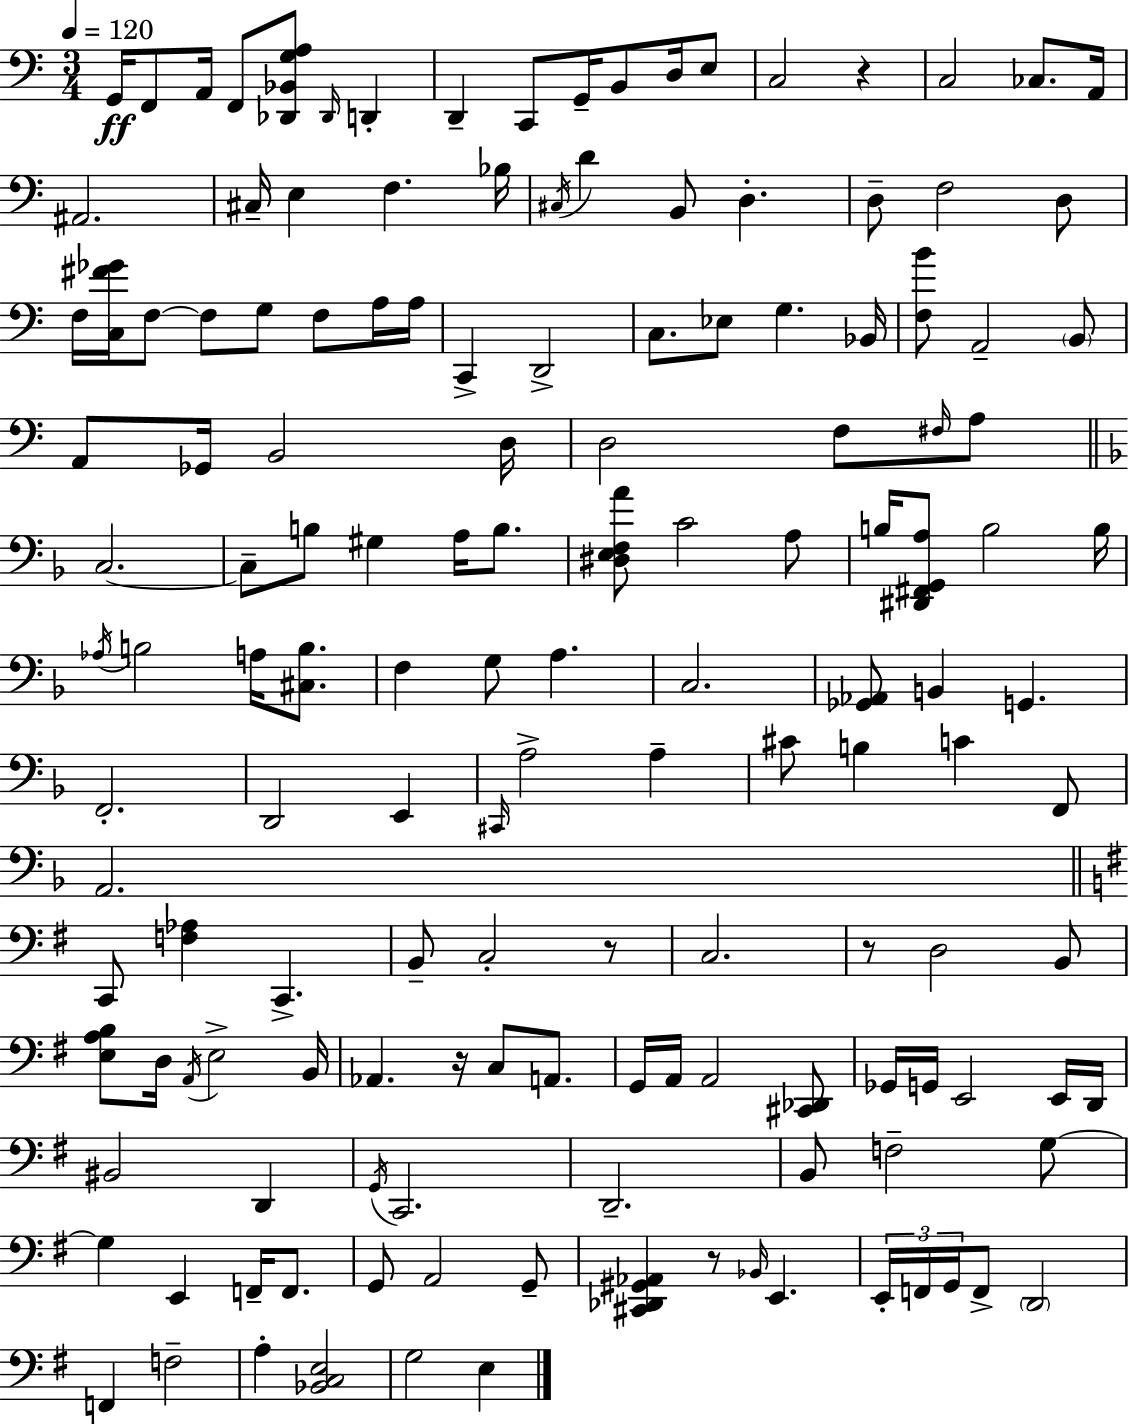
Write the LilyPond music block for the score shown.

{
  \clef bass
  \numericTimeSignature
  \time 3/4
  \key a \minor
  \tempo 4 = 120
  g,16\ff f,8 a,16 f,8 <des, bes, g a>8 \grace { des,16 } d,4-. | d,4-- c,8 g,16-- b,8 d16 e8 | c2 r4 | c2 ces8. a,16 | \break ais,2. | cis16-- e4 f4. bes16 | \acciaccatura { cis16 } d'4 b,8 d4.-. | d8-- f2 d8 | \break f16 <c fis' ges'>16 f8~ f8 g8 f8 a16 a16 | c,4-> d,2-> | c8. ees8 g4. bes,16 | <f b'>8 a,2-- \parenthesize b,8 | \break a,8 ges,16 b,2 d16 | d2 f8 \grace { fis16 } a8 | \bar "||" \break \key f \major c2.~ | c8-- b8 gis4 a16 b8. | <dis e f a'>8 c'2 a8 | b16 <dis, fis, g, a>8 b2 b16 | \break \acciaccatura { aes16 } b2 a16 <cis b>8. | f4 g8 a4. | c2. | <ges, aes,>8 b,4 g,4. | \break f,2.-. | d,2 e,4 | \grace { cis,16 } a2-> a4-- | cis'8 b4 c'4 f,8 | \break a,2. | \bar "||" \break \key e \minor c,8 <f aes>4 c,4.-> | b,8-- c2-. r8 | c2. | r8 d2 b,8 | \break <e a b>8 d16 \acciaccatura { a,16 } e2-> b,16 | aes,4. r16 c8 a,8. | g,16 a,16 a,2 <cis, des,>8 | ges,16 g,16 e,2 e,16 d,16 | \break bis,2 d,4 | \acciaccatura { g,16 } c,2. | d,2.-- | b,8 f2-- g8~ | \break g4 e,4 f,16-- f,8. | g,8 a,2 g,8-- | <cis, des, gis, aes,>4 r8 \grace { bes,16 } e,4. | \tuplet 3/2 { e,16-. f,16 g,16 } f,8-> \parenthesize d,2 | \break f,4 f2-- | a4-. <bes, c e>2 | g2 e4 | \bar "|."
}